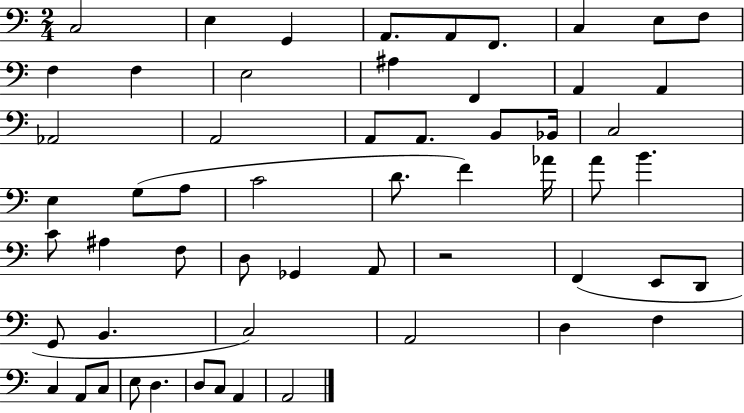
X:1
T:
M:2/4
L:1/8
K:C clef=bass
C,4 | E,2 G,,2 | A,,3/2 A,, F,,3/2 | C,2 E, F, |
F,2 F,2 | E,4 | ^A,2 F,,2 | A,,2 A,,2 |
_A,,4 | A,,4 | A,, A,,3/2 B,, _B,,/2 | C,4 |
E,2 (G, A, | C4 | D3/2 F2) _A/2 | A B3 |
C ^A,2 F, | D, _G,,2 A,, | z4 | (F,,2 E,, D,, |
G,, B,,3 | C,4) | A,,4 | D,2 F,2 |
C,2 A,, C, | E, D,3 | D, C, A,,2 | A,,4 |]